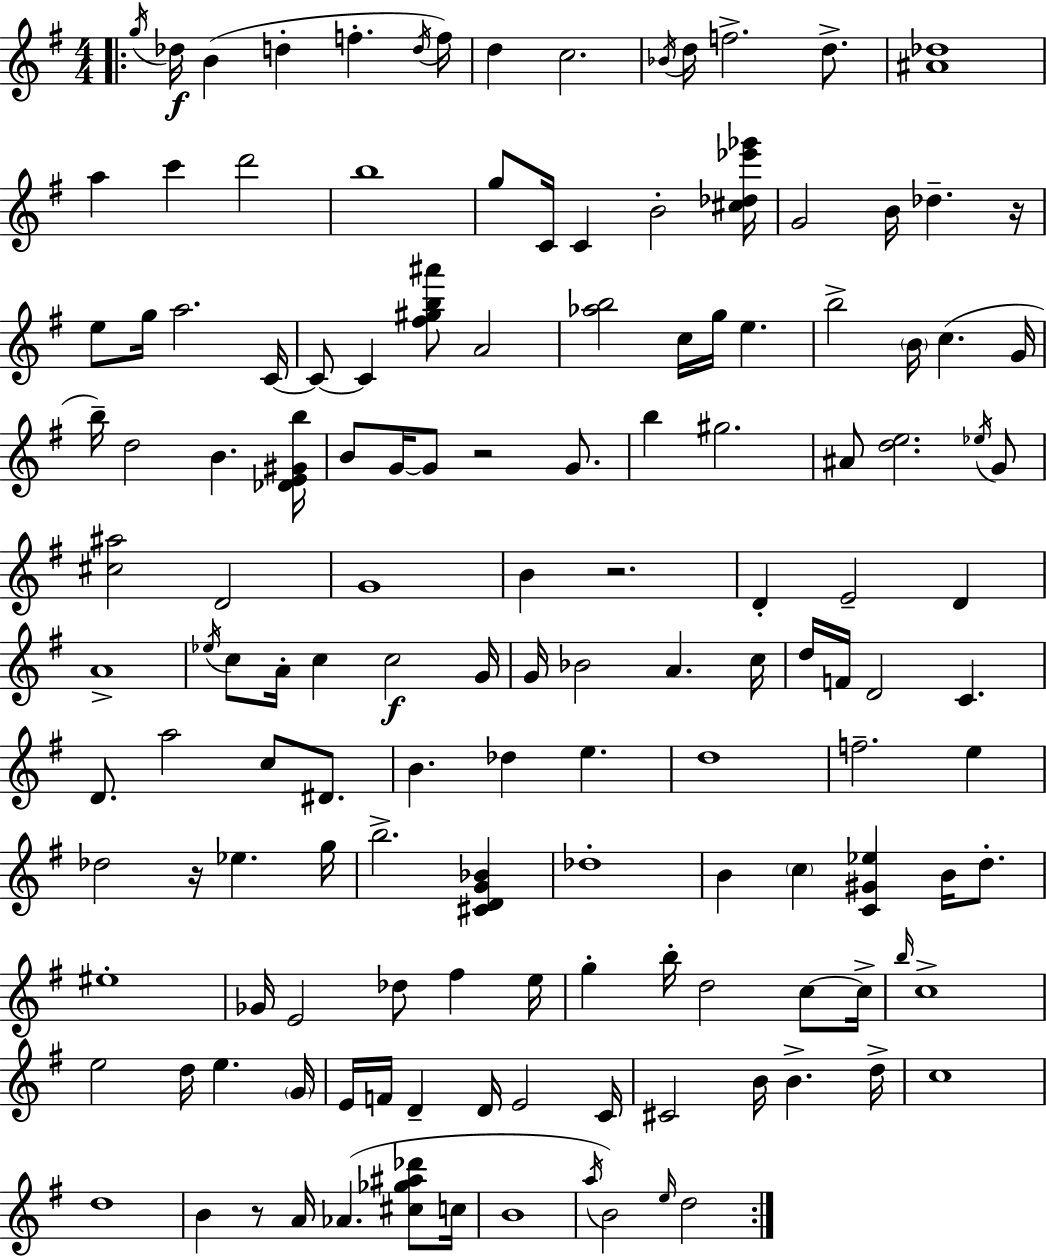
X:1
T:
M:4/4
L:1/8
K:G
|: {/g/2} !f!_d/2 (B2 .=d2 .=f3 {/=d/2} =f/2) | d2 c6 | {/_B/2} d/2 !accent!=f6 !accent!d3/2 | [^A_d]8 |
a2 c'2 d'4 | b8 | g C/2 C2 .B4 [^c_d_e'_g']/2 | G4 B/2 !tenuto!_d3 z/2 |
e g/2 a6 C/2- | C- C2 [f^gb^a'] =A4 | [_ab]4 c/2 g/2 e3 | !accent!b4 B/2 (c3 G/2 |
!tenuto!b/2) d4 B3 [_DE^Gb]/2 | B G/2- G z4 G3/2 | b2 ^g6 | ^A [de]6 {/_e/2} G |
[^c^a]4 D4 | G8 | B2 z6 | .D2 !tenuto!E4 D2 |
!accent!A8 | {/_e/2} c .A/2 c2 !f!c4 G/2 | G/2 _B4 A3 c/2 | d/2 =F/2 D4 C3 |
D3/2 a4 c ^D3/2 | B3 _d2 e3 | d8 | !tenuto!=f6 e2 |
_d4 z/2 _e3 g/2 | !accent!b6 [^CDG_B]2 | ._d8 | B2 c2 [C^G_e]2 B/2 .d3/2 |
.^e8 | _G/2 E4 _d f2 e/2 | .g2 .b/2 d4 c- !accent!c/2 | {b/2} !accent!c8 |
e4 d/2 e3 G/2 | E/2 =F/2 !tenuto!D2 D/2 E4 C/2 | ^C4 B/2 !accent!B3 !accent!d/2 | c8 |
d8 | B2 z A/2 (_A3 [^c_g^a_d'] =c/2 | B8 | {/a/2} B4) {e/2} d4 :|